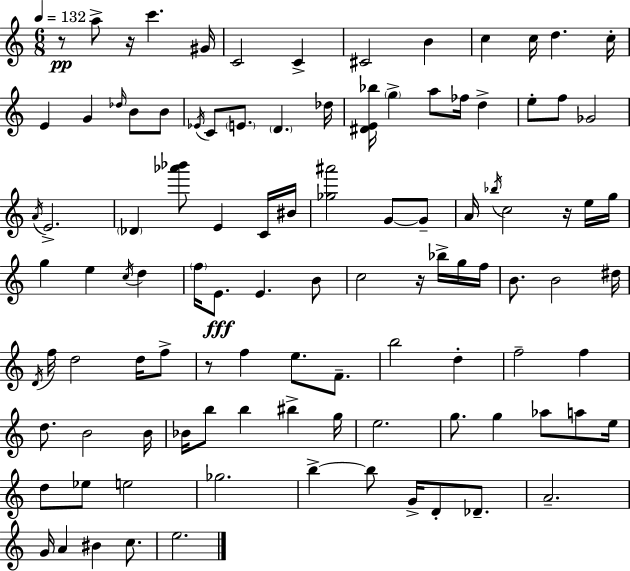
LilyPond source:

{
  \clef treble
  \numericTimeSignature
  \time 6/8
  \key a \minor
  \tempo 4 = 132
  r8\pp a''8-> r16 c'''4. gis'16 | c'2 c'4-> | cis'2 b'4 | c''4 c''16 d''4. c''16-. | \break e'4 g'4 \grace { des''16 } b'8 b'8 | \acciaccatura { ees'16 } c'8 \parenthesize e'8. \parenthesize d'4. des''16 | <dis' e' bes''>16 \parenthesize g''4-> a''8 fes''16 d''4-> | e''8-. f''8 ges'2 | \break \acciaccatura { a'16 } e'2.-> | \parenthesize des'4 <aes''' bes'''>8 e'4 c'16 bis'16 | <ges'' ais'''>2 g'8~ g'8-- | a'16 \acciaccatura { bes''16 } c''2 r16 e''16 g''16 | \break g''4 e''4 \acciaccatura { c''16 } d''4 | \parenthesize f''16 e'8.\fff e'4. b'8 | c''2 r16 bes''16-> g''16 f''16 | b'8. b'2 dis''16 | \break \acciaccatura { d'16 } f''16 d''2 d''16 f''8-> | r8 f''4 e''8. f'8.-- | b''2 d''4-. | f''2-- f''4 | \break d''8. b'2 b'16 | bes'16 b''8 b''4 bis''4-> g''16 | e''2. | g''8. g''4 aes''8 a''8 e''16 | \break d''8 ees''8 e''2 | ges''2. | b''4->~ b''8 g'16-> d'8-. des'8.-- | a'2.-- | \break g'16 a'4 bis'4 c''8. | e''2. | \bar "|."
}